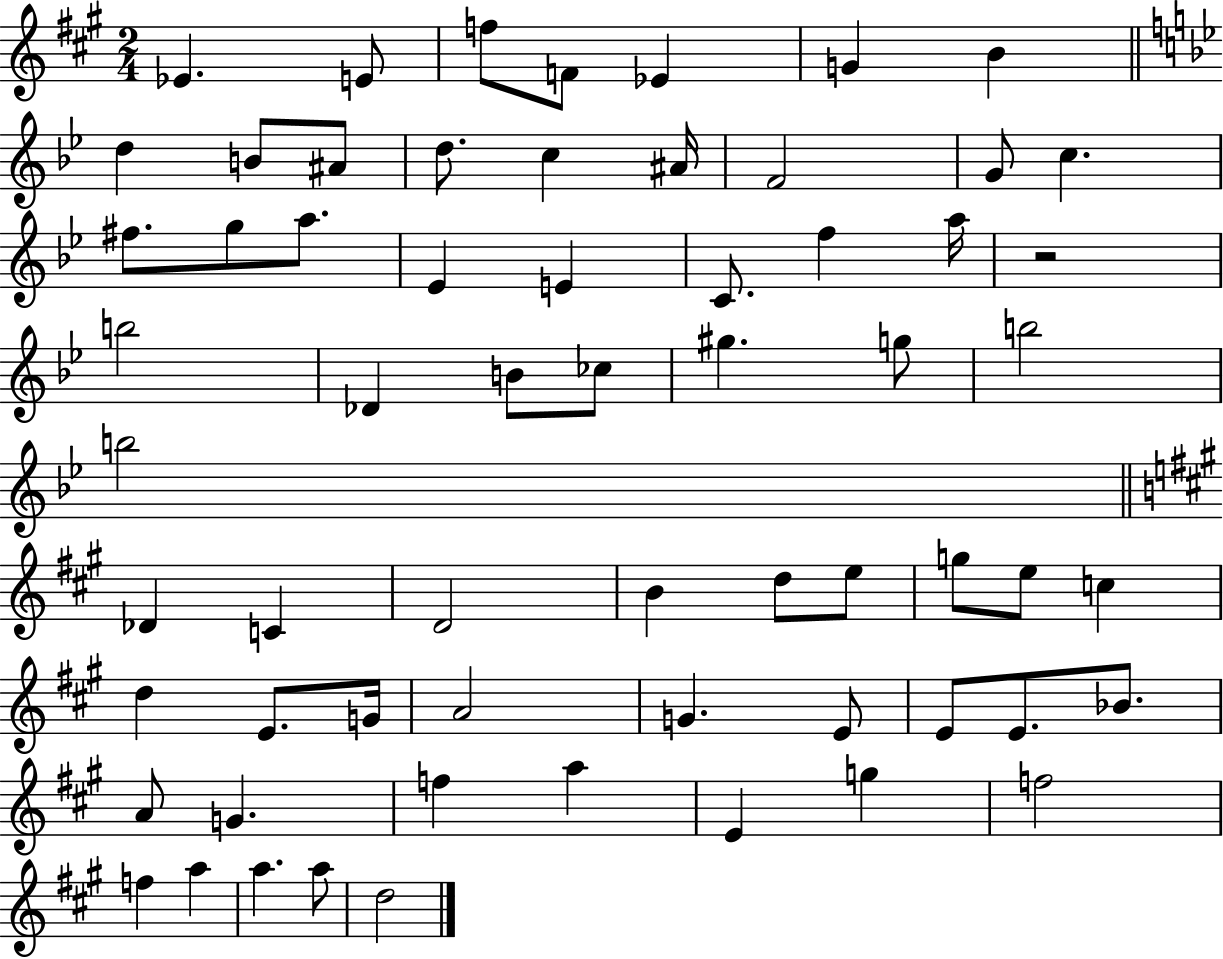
Eb4/q. E4/e F5/e F4/e Eb4/q G4/q B4/q D5/q B4/e A#4/e D5/e. C5/q A#4/s F4/h G4/e C5/q. F#5/e. G5/e A5/e. Eb4/q E4/q C4/e. F5/q A5/s R/h B5/h Db4/q B4/e Cb5/e G#5/q. G5/e B5/h B5/h Db4/q C4/q D4/h B4/q D5/e E5/e G5/e E5/e C5/q D5/q E4/e. G4/s A4/h G4/q. E4/e E4/e E4/e. Bb4/e. A4/e G4/q. F5/q A5/q E4/q G5/q F5/h F5/q A5/q A5/q. A5/e D5/h